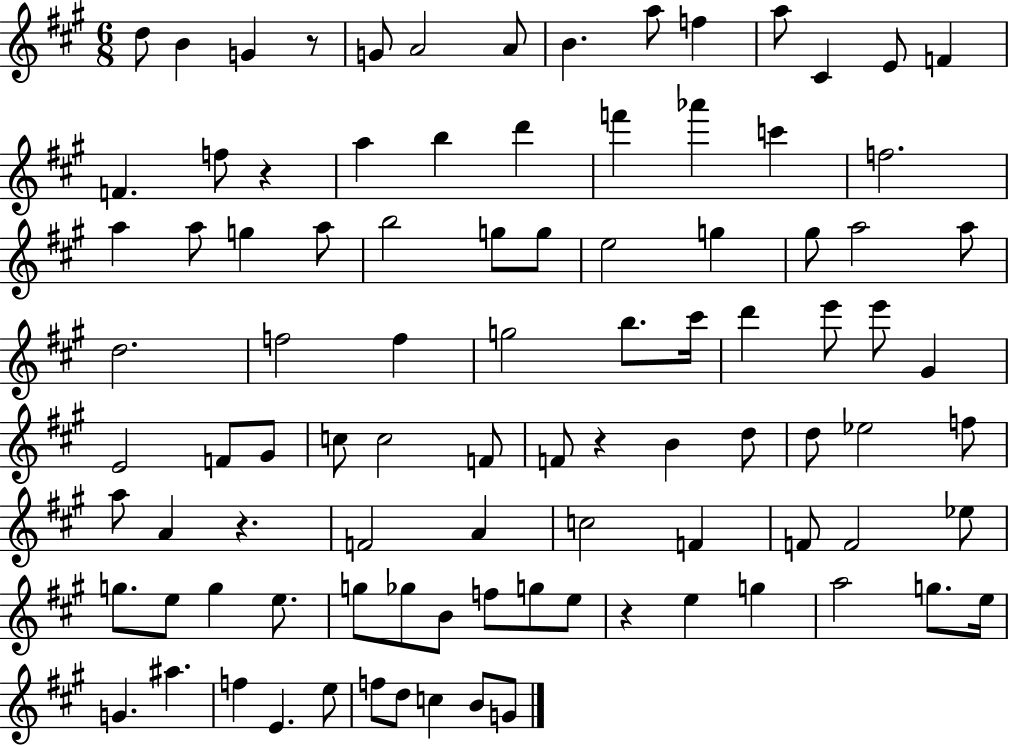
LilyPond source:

{
  \clef treble
  \numericTimeSignature
  \time 6/8
  \key a \major
  d''8 b'4 g'4 r8 | g'8 a'2 a'8 | b'4. a''8 f''4 | a''8 cis'4 e'8 f'4 | \break f'4. f''8 r4 | a''4 b''4 d'''4 | f'''4 aes'''4 c'''4 | f''2. | \break a''4 a''8 g''4 a''8 | b''2 g''8 g''8 | e''2 g''4 | gis''8 a''2 a''8 | \break d''2. | f''2 f''4 | g''2 b''8. cis'''16 | d'''4 e'''8 e'''8 gis'4 | \break e'2 f'8 gis'8 | c''8 c''2 f'8 | f'8 r4 b'4 d''8 | d''8 ees''2 f''8 | \break a''8 a'4 r4. | f'2 a'4 | c''2 f'4 | f'8 f'2 ees''8 | \break g''8. e''8 g''4 e''8. | g''8 ges''8 b'8 f''8 g''8 e''8 | r4 e''4 g''4 | a''2 g''8. e''16 | \break g'4. ais''4. | f''4 e'4. e''8 | f''8 d''8 c''4 b'8 g'8 | \bar "|."
}